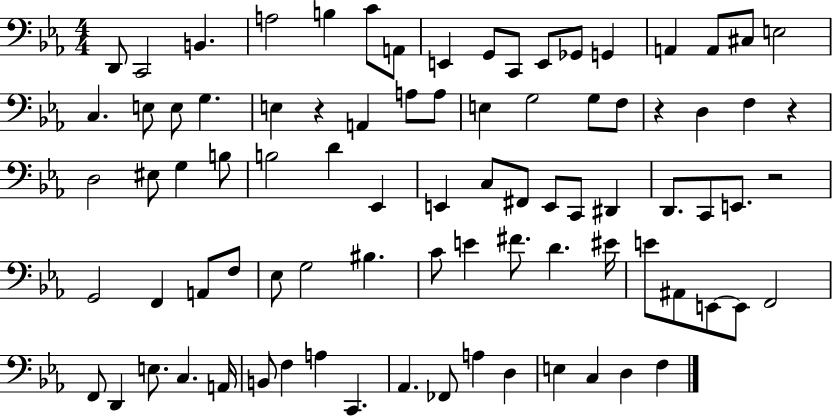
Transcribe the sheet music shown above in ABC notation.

X:1
T:
M:4/4
L:1/8
K:Eb clef=bass
D,, C,,4 =B,,3 | =A,4 =B,2 C =A,, | =E,,2 G,, C,, =E,, _G,, =G,,2 | =A,,2 =A,, ^C, =E,4 |
C,3 =E, =E, G,3 | =E,2 z2 =A,,2 =A, =A, | =E,2 G,4 G, F, | z2 D,2 F,2 z2 |
D,4 ^E, G,2 =B, | =B,4 D2 E,,2 | =E,,2 C, ^F,, =E,, C,, ^D,,2 | D,,3/2 C,, =E,,3/2 z4 |
G,,4 F,,2 =A,, F, | E, G,4 ^B,3 | C =E2 ^F3/2 D3 ^E/2 | =E ^A,, =E,,- =E,, F,,4 |
F,, D,,2 =E,3/2 C,3 =A,,/2 | =B,, F,2 =A,2 C,,3 | A,,3 _F,, =A,2 D,2 | =E,2 C,2 D,2 F,2 |]